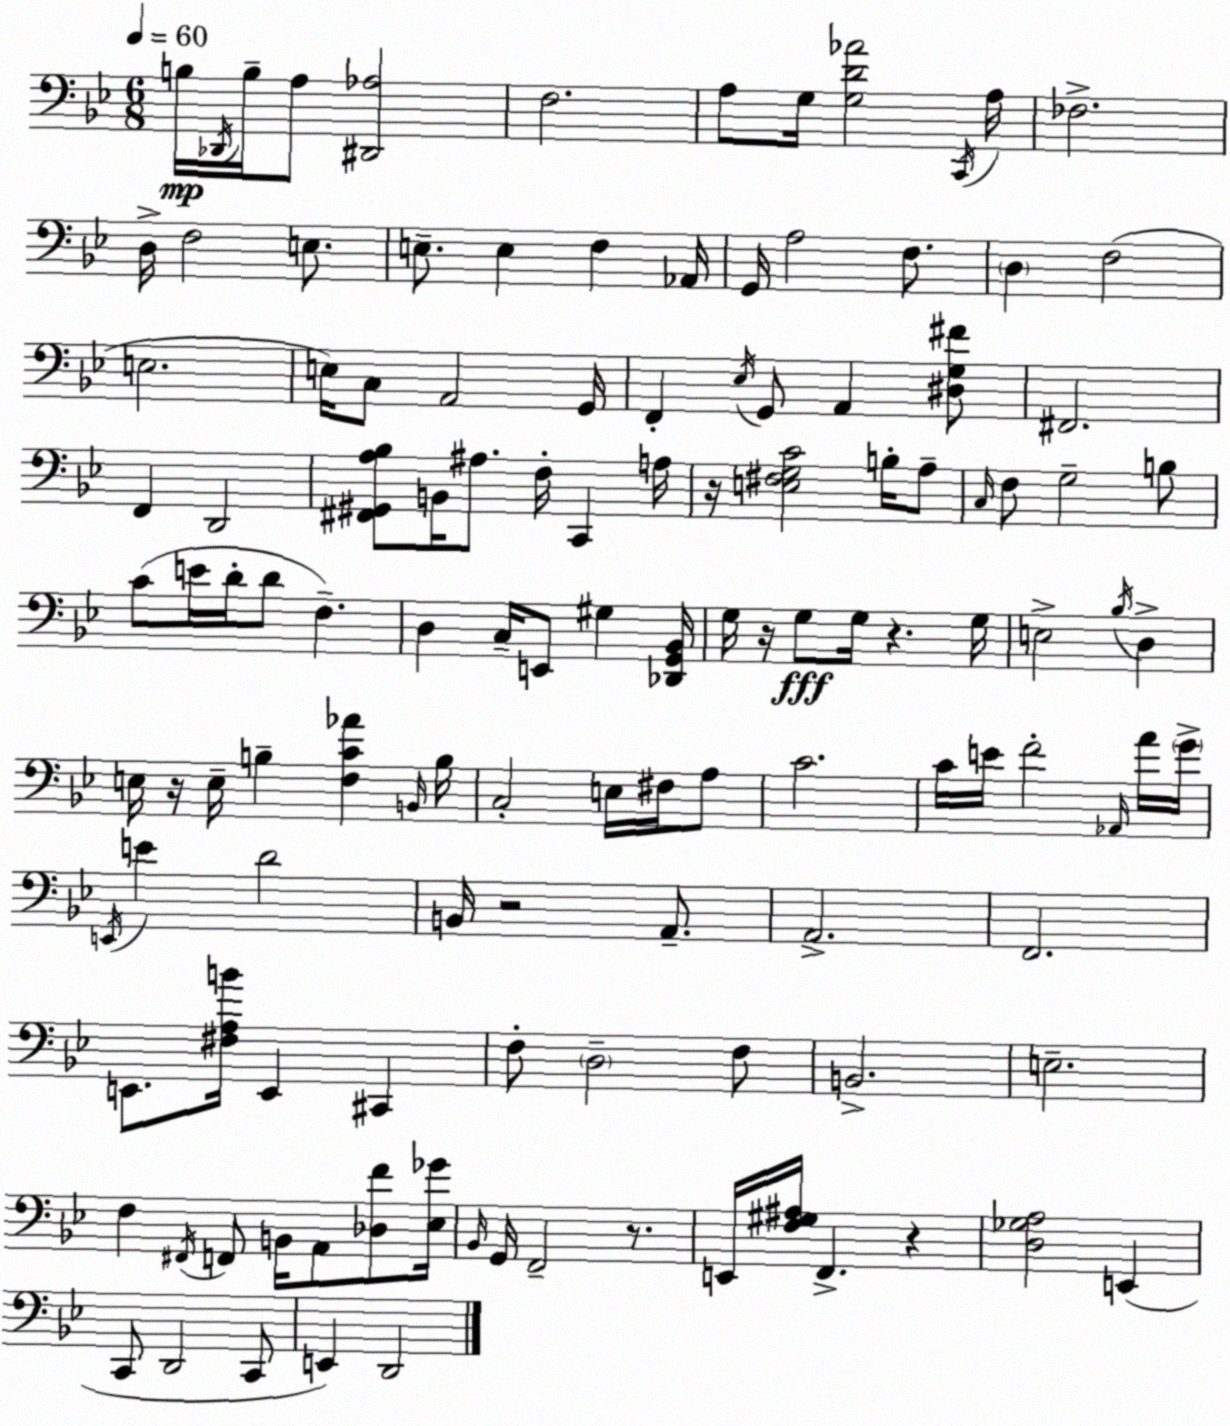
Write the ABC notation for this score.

X:1
T:
M:6/8
L:1/8
Q:1/4=60
K:Gm clef=bass
!mp!=B,/2 {/_D,,/2} !tenuto!=B,/2 A, [^D,,_A,]4 | F,6 | A, G,/2 [G,D_A]4 {/C,,/2} =A,/2 | !accent!_F,6 |
!accent!D,/2 F,4 =E,3/2 | !tenuto!=E,3/2 =E,2 F,2 _A,,/2 | G,,/2 A,4 F,3/2 | D,2 (F,4 |
=E,6 | =E,/2) C, A,,4 G,,/2 | .F,,2 {/E,/2} G,, A,,2 [^D,G,^F] | ^F,,6 |
F,,2 D,,4 | [^F,,^G,,A,B,] =B,,/2 ^A,3/2 .=F,/2 C,,2 =A,/2 | z/2 [=E,^F,G,C]4 .=B,/2 !tenuto!A, | {C,/2} F, !tenuto!G,4 =B, |
(C =E/2 .D/2 D !tenuto!F,3) | D,2 !tenuto!C,/2 =E,, ^G,2 [_D,,=G,,B,,]/2 | G,/2 z/2 !fff!G, G,/2 z3 G,/2 | !accent!=E,4 {/B,/2} !accent!D,2 |
=E,/2 z/2 !tenuto!=E,/2 !tenuto!=B,2 [F,C_A]2 {=B,,/2} =B,/2 | .C,4 =E,/2 ^F,/2 A, | C6 | C/2 =E/2 .F4 {_A,,/2} =A/2 !accent!G/2 |
{/=E,,/2} =E2 D4 | =B,,/2 z4 !tenuto!A,,3/2 | !accent!A,,6 | F,,6 |
=E,,3/2 [^F,A,=B]/2 =E,,2 ^C,,2 | .F, !tenuto!D,4 F, | !accent!=B,,6 | !tenuto!=E,6 |
F,2 {/^F,,/2} =F,, =B,,/2 A,, [_D,=F] [E,_G]/2 | {B,,/2} G,,/2 !tenuto!F,,4 z3/2 | =E,,/2 [F,^G,^A,]/2 !accent!F,,3 z2 | [D,_G,A,]4 (=E,,2 |
C,, D,,4 C,, | =E,,2) D,,4 |]